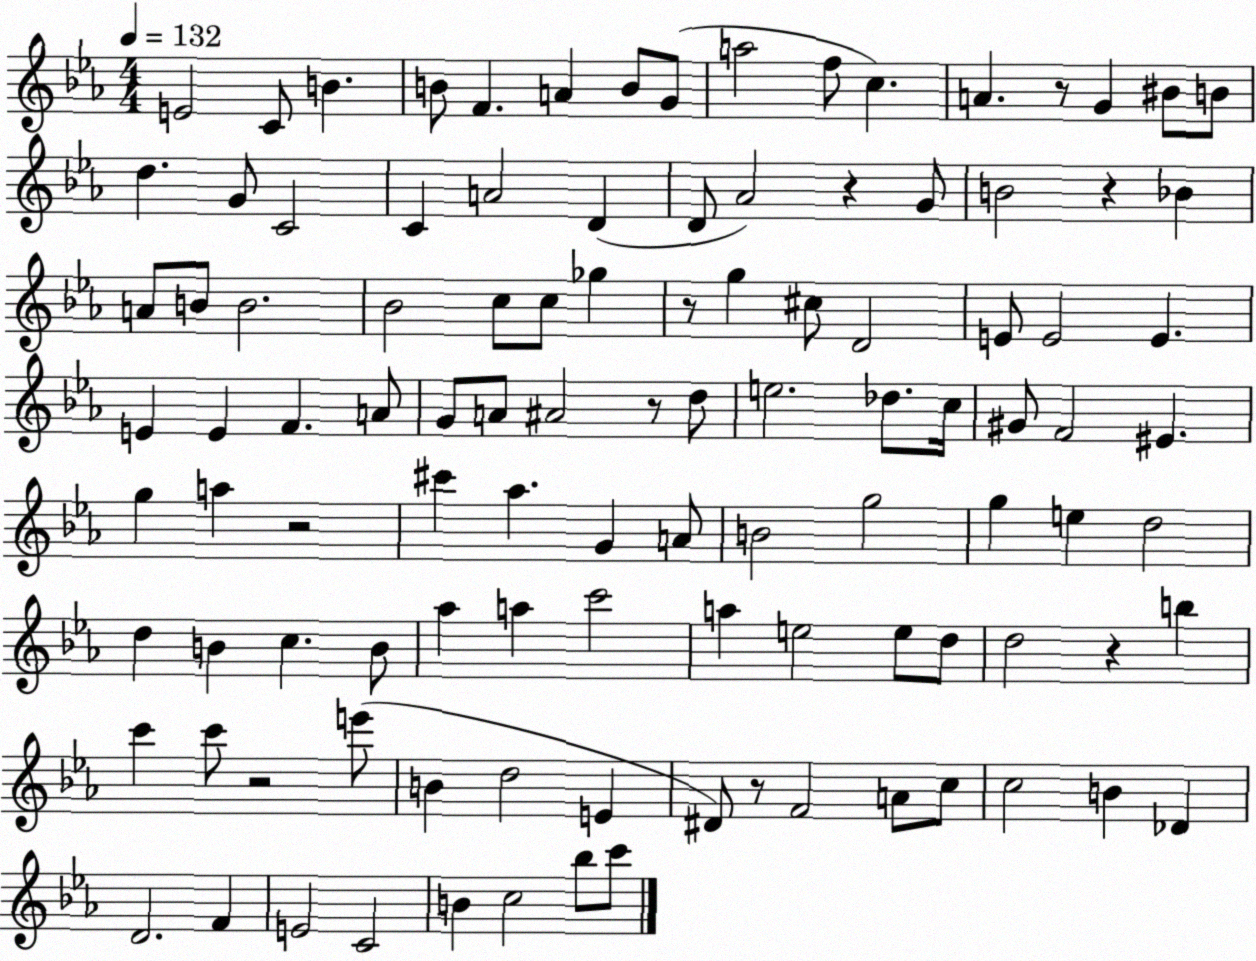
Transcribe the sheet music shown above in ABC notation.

X:1
T:
M:4/4
L:1/8
Q:1/4=132
K:Eb
=E4 C =B3 | =B F3 =A2 =B (G | =a4 f c3) | =A3 z G2 ^B =B |
d3 G C4 | C2 =A4 (D2 | D A4) z2 G | =B4 z2 _B2 |
=A =B =B6 | B4 c c _g2 | z g2 ^c D4 | =E =E4 =E3 |
=E2 =E2 F3 =A | G =A ^A4 z d | =e6 _d3/2 c/2 | ^G F4 ^E3 |
g2 =a2 z4 | ^c'2 a3 G2 =A | =B4 g4 | g2 =e2 d4 |
d2 =B2 c3 =B | a2 =a2 c'4 | =a2 =e4 =e d | d4 z2 =b2 |
c'2 c' z4 (=e' | =B2 d4 =E2 | ^D) z F4 =A c | c4 =B2 _D2 |
D6 F2 | =E4 C4 | =B2 c4 _b c' |]